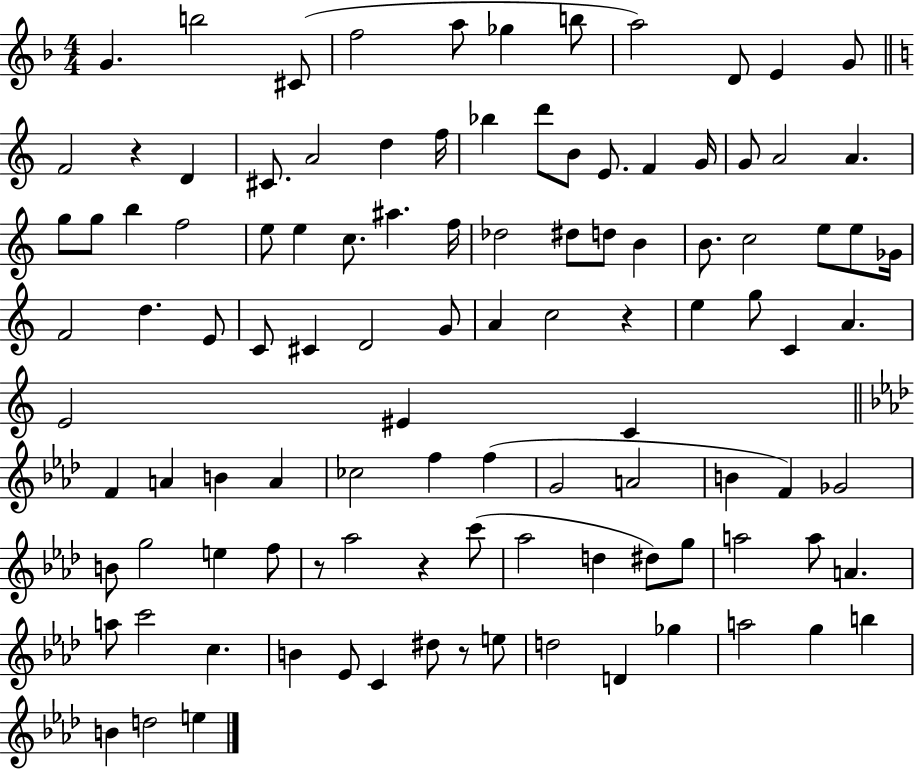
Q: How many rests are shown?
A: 5